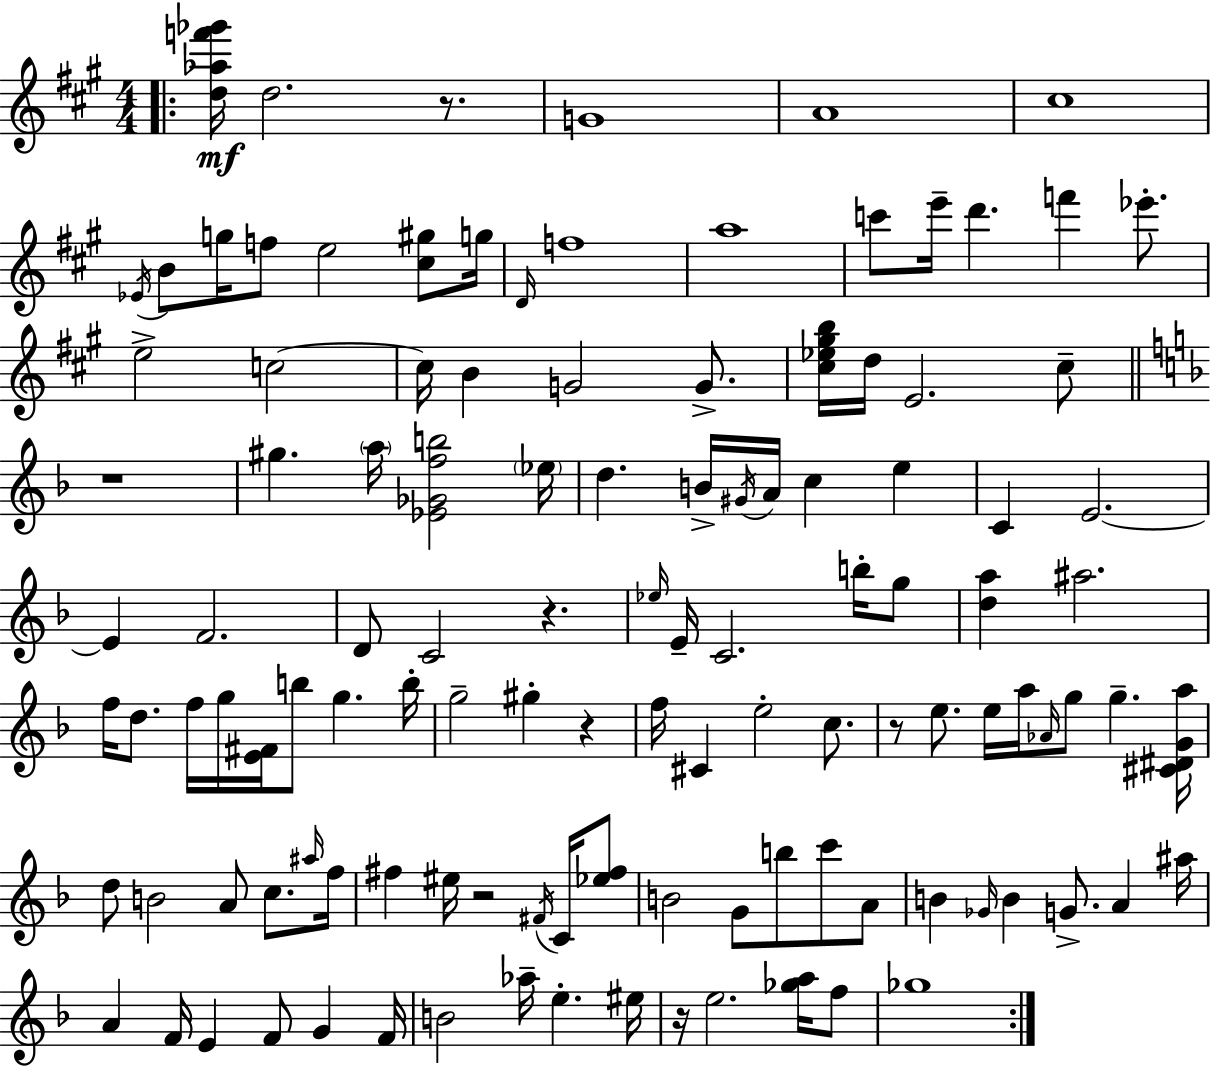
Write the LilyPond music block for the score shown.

{
  \clef treble
  \numericTimeSignature
  \time 4/4
  \key a \major
  \repeat volta 2 { \bar ".|:" <d'' aes'' f''' ges'''>16\mf d''2. r8. | g'1 | a'1 | cis''1 | \break \acciaccatura { ees'16 } b'8 g''16 f''8 e''2 <cis'' gis''>8 g''16 | \grace { d'16 } f''1 | a''1 | c'''8 e'''16-- d'''4. f'''4 ees'''8.-. | \break e''2-> c''2~ | c''16 b'4 g'2 g'8.-> | <cis'' ees'' gis'' b''>16 d''16 e'2. cis''8-- | \bar "||" \break \key f \major r1 | gis''4. \parenthesize a''16 <ees' ges' f'' b''>2 \parenthesize ees''16 | d''4. b'16-> \acciaccatura { gis'16 } a'16 c''4 e''4 | c'4 e'2.~ | \break e'4 f'2. | d'8 c'2 r4. | \grace { ees''16 } e'16-- c'2. b''16-. g''8 | <d'' a''>4 ais''2. | \break f''16 d''8. f''16 g''16 <e' fis'>16 b''8 g''4. b''16-. | g''2-- gis''4-. r4 | f''16 cis'4 e''2-. c''8. | r8 e''8. e''16 a''16 \grace { aes'16 } g''8 g''4.-- <cis' dis' g' a''>16 | \break d''8 b'2 a'8 c''8. \grace { ais''16 } f''16 | fis''4 eis''16 r2 \acciaccatura { fis'16 } c'16 <ees'' fis''>8 | b'2 g'8 b''8 c'''8 a'8 | b'4 \grace { ges'16 } b'4 g'8.-> a'4 ais''16 | \break a'4 f'16 e'4 f'8 g'4 f'16 | b'2 aes''16-- e''4.-. eis''16 | r16 e''2. <ges'' a''>16 f''8 | ges''1 | \break }
}